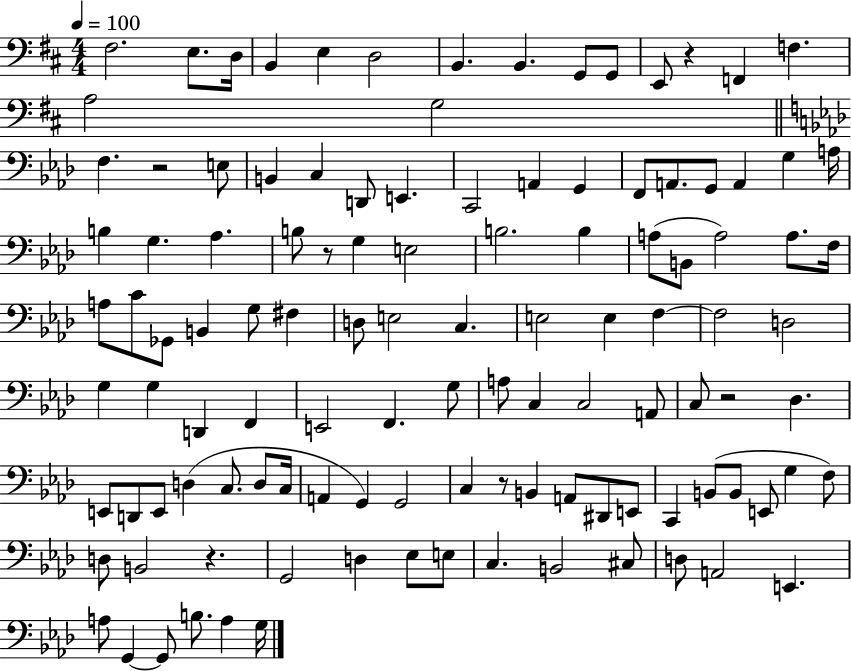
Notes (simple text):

F#3/h. E3/e. D3/s B2/q E3/q D3/h B2/q. B2/q. G2/e G2/e E2/e R/q F2/q F3/q. A3/h G3/h F3/q. R/h E3/e B2/q C3/q D2/e E2/q. C2/h A2/q G2/q F2/e A2/e. G2/e A2/q G3/q A3/s B3/q G3/q. Ab3/q. B3/e R/e G3/q E3/h B3/h. B3/q A3/e B2/e A3/h A3/e. F3/s A3/e C4/e Gb2/e B2/q G3/e F#3/q D3/e E3/h C3/q. E3/h E3/q F3/q F3/h D3/h G3/q G3/q D2/q F2/q E2/h F2/q. G3/e A3/e C3/q C3/h A2/e C3/e R/h Db3/q. E2/e D2/e E2/e D3/q C3/e. D3/e C3/s A2/q G2/q G2/h C3/q R/e B2/q A2/e D#2/e E2/e C2/q B2/e B2/e E2/e G3/q F3/e D3/e B2/h R/q. G2/h D3/q Eb3/e E3/e C3/q. B2/h C#3/e D3/e A2/h E2/q. A3/e G2/q G2/e B3/e. A3/q G3/s